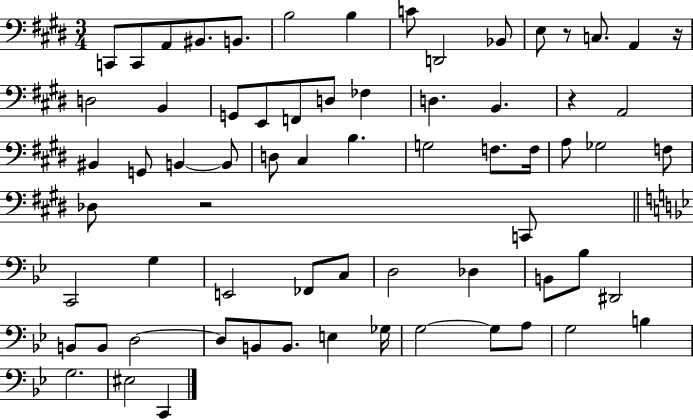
{
  \clef bass
  \numericTimeSignature
  \time 3/4
  \key e \major
  c,8 c,8 a,8 bis,8. b,8. | b2 b4 | c'8 d,2 bes,8 | e8 r8 c8. a,4 r16 | \break d2 b,4 | g,8 e,8 f,8 d8 fes4 | d4. b,4. | r4 a,2 | \break bis,4 g,8 b,4~ b,8 | d8 cis4 b4. | g2 f8. f16 | a8 ges2 f8 | \break des8 r2 c,8 | \bar "||" \break \key g \minor c,2 g4 | e,2 fes,8 c8 | d2 des4 | b,8 bes8 dis,2 | \break b,8 b,8 d2~ | d8 b,8 b,8. e4 ges16 | g2~ g8 a8 | g2 b4 | \break g2. | eis2 c,4 | \bar "|."
}